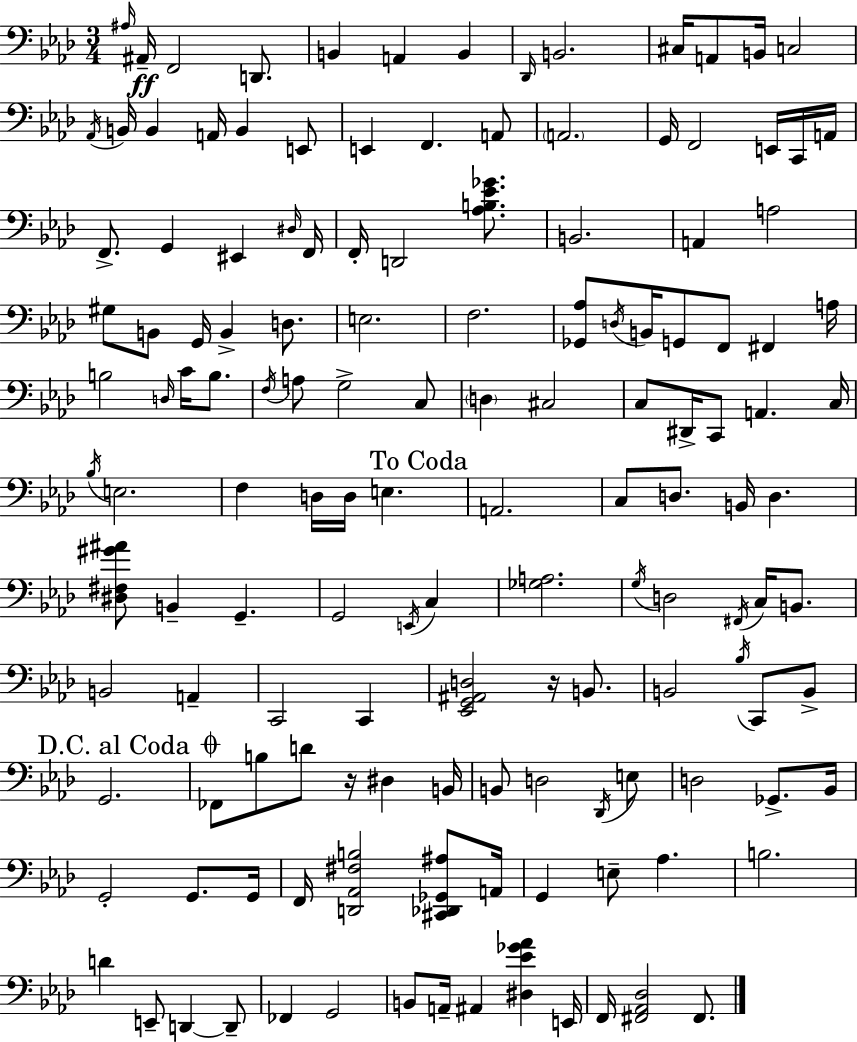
X:1
T:
M:3/4
L:1/8
K:Ab clef=bass
{^A,/2} !ff!!tenuto!^A,,/2 F,,4 =D,,3/2 | =B,,2 =A,,2 =B,,2 | {D,,/2} =B,,6 | ^C,/2 =A,, =B,,/2 =C,4 |
{/A,,/2} =B,,/2 =B,,2 =A,,/2 =B,,2 =E,, | =E,,2 F,,3 =A,, | =A,,6 | G,,/2 F,,4 =E,,/2 C,,/2 =A,,/2 |
!accent!F,,3/2 G,,2 ^E,,2 {^D,/2} F,,/2 | .F,,/2 =D,,4 [A,=B,E_G]3/2 | =B,,6 | =A,,2 =A,4 |
^G, =B,, =G,,/2 !accent!=B,,2 =D,3/2 | =E,6 | F,6 | [_G,,A,] {/=D,/2} =B,,/2 =G,, F,, ^F,,2 =A,/2 |
=B,4 {=D,/2} C/2 =B,3/2 | {/F,/2} =A, !accent!G,4 C, | =D,2 ^C,4 | C, !accent!^D,,/2 C,, =A,,3 C,/2 |
{/B,/2} =E,6 | F,2 =D,/2 =D,/2 =E,3 "^To Coda"| =A,,6 | C, =D,3/2 =B,,/2 =D,3 |
[^D,^F,^G^A] !tenuto!=B,,2 !tenuto!=G,,3 | G,,4 {/=E,,/2} C,2 | [_G,=A,]6 | {/G,/2} =D,4 {/^F,,/2} C,/2 =B,,3/2 |
=B,,4 !tenuto!=A,,2 | C,,4 C,,2 | [E,,G,,^A,,=D,]4 z/2 =B,,3/2 | =B,,4 {/_B,/2} C,, !accent!=B,, |
G,,6 "^D.C. al Coda"| !coda!_F,, =B, =D z/2 ^D,2 =B,,/2 | =B,, =D,4 {/_D,,/2} =E, | =D,4 !accent!_G,,3/2 B,,/2 |
.G,,4 G,,3/2 G,,/2 | F,,/2 [=D,,A,,^F,=B,]4 [^C,,_D,,_G,,^A,] =A,,/2 | G,,2 !tenuto!=E, A,3 | =B,6 |
=D2 !tenuto!=E,, =D,,2- !tenuto!=D,, | _F,,2 G,,4 | =B,, !tenuto!=A,,/2 ^A,,2 [^D,E_G_A]2 =E,,/2 | F,,/2 [^F,,A,,D,]4 ^F,,3/2 |]